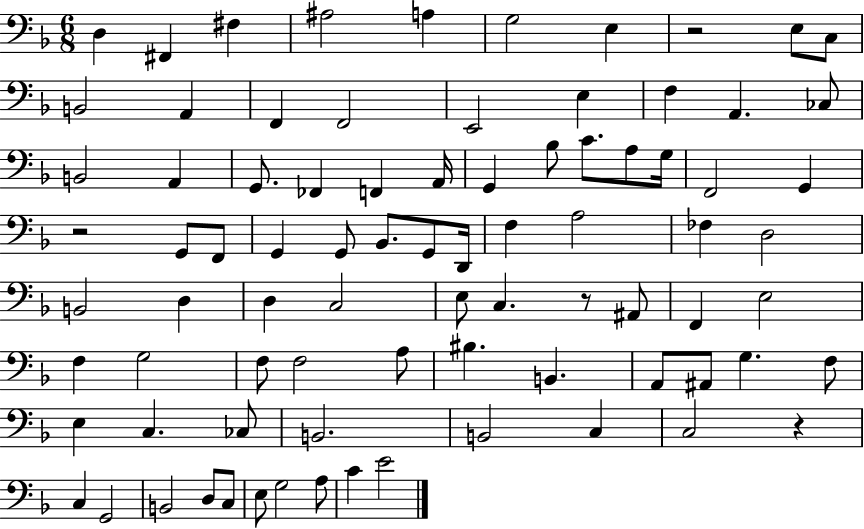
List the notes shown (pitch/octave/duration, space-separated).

D3/q F#2/q F#3/q A#3/h A3/q G3/h E3/q R/h E3/e C3/e B2/h A2/q F2/q F2/h E2/h E3/q F3/q A2/q. Cb3/e B2/h A2/q G2/e. Fb2/q F2/q A2/s G2/q Bb3/e C4/e. A3/e G3/s F2/h G2/q R/h G2/e F2/e G2/q G2/e Bb2/e. G2/e D2/s F3/q A3/h Fb3/q D3/h B2/h D3/q D3/q C3/h E3/e C3/q. R/e A#2/e F2/q E3/h F3/q G3/h F3/e F3/h A3/e B#3/q. B2/q. A2/e A#2/e G3/q. F3/e E3/q C3/q. Cb3/e B2/h. B2/h C3/q C3/h R/q C3/q G2/h B2/h D3/e C3/e E3/e G3/h A3/e C4/q E4/h